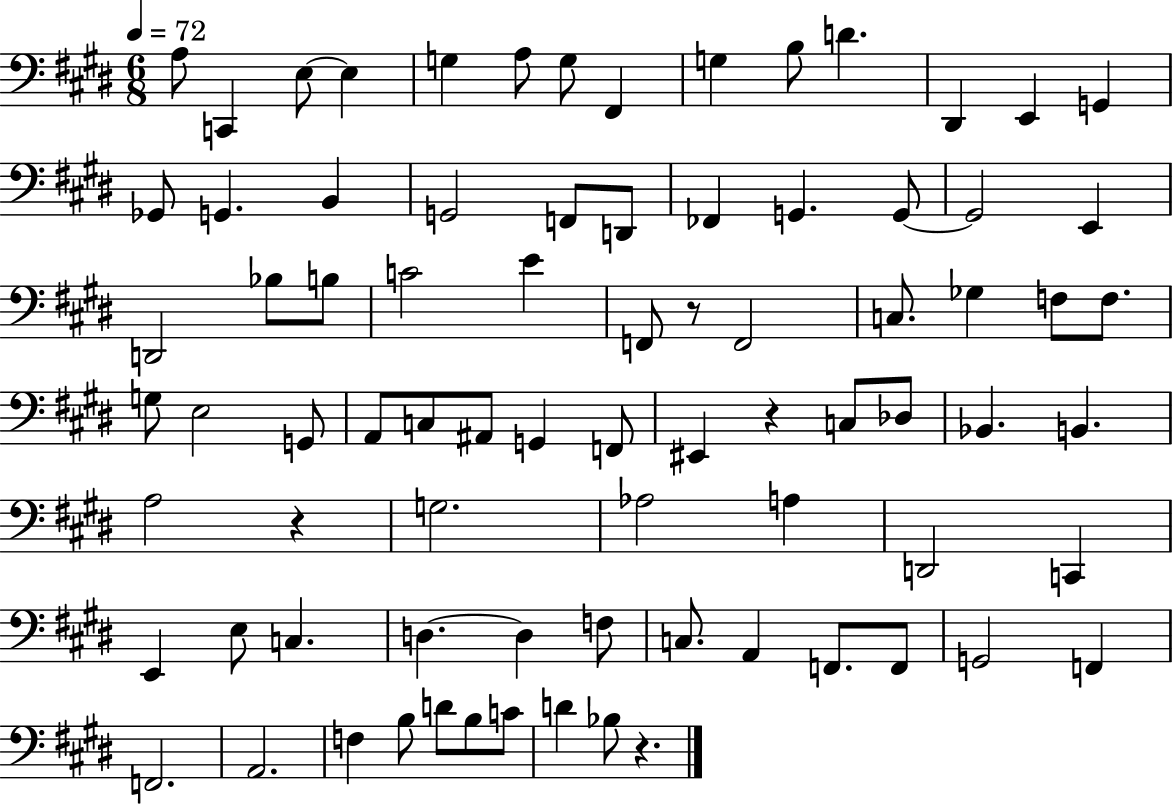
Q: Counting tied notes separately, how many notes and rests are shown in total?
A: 80